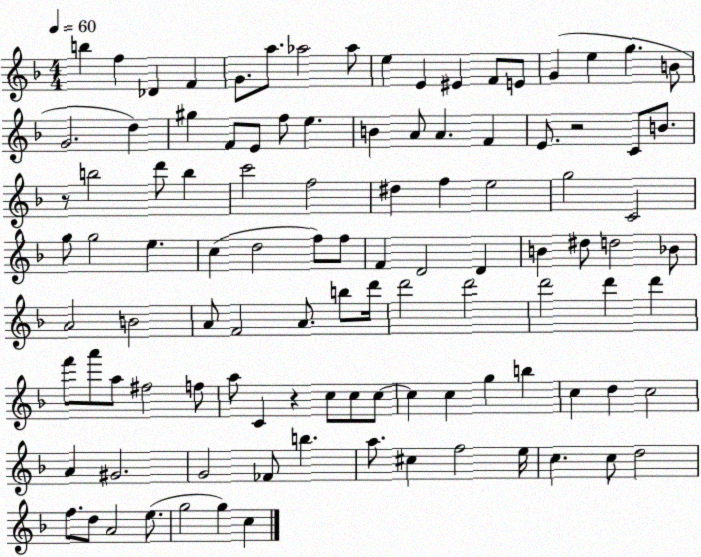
X:1
T:
M:4/4
L:1/8
Q:1/4=60
K:F
=b2 f2 _D2 F2 | G3/2 a3/2 _a4 _a | e2 E2 ^E2 F =E | (G2 e2 g3 =B |
G6 d2) | ^g2 F E f e3 | =B2 A A3 F2 | E3/2 z4 C =B3/2 |
z =b4 d' =b2 | c'4 f4 | ^d2 f2 e4 | g4 C4 |
g g4 e3 | (c2 d4 f) f | F2 D4 D2 | =B2 ^d =d4 _B |
A4 =B4 | A F4 A3/2 =b d'/2 | d'4 d'4 | d'4 d'2 d'2 |
f' a' a ^f4 =f | a C2 z2 c c c- | c2 c2 g2 =b2 | c2 d2 c4 |
A2 ^G6 | G4 _F =b3 | a3/2 ^c2 f4 e/2 | c3 c d4 |
f3/2 d A4 (e3/2 | g4 g2) c2 |]